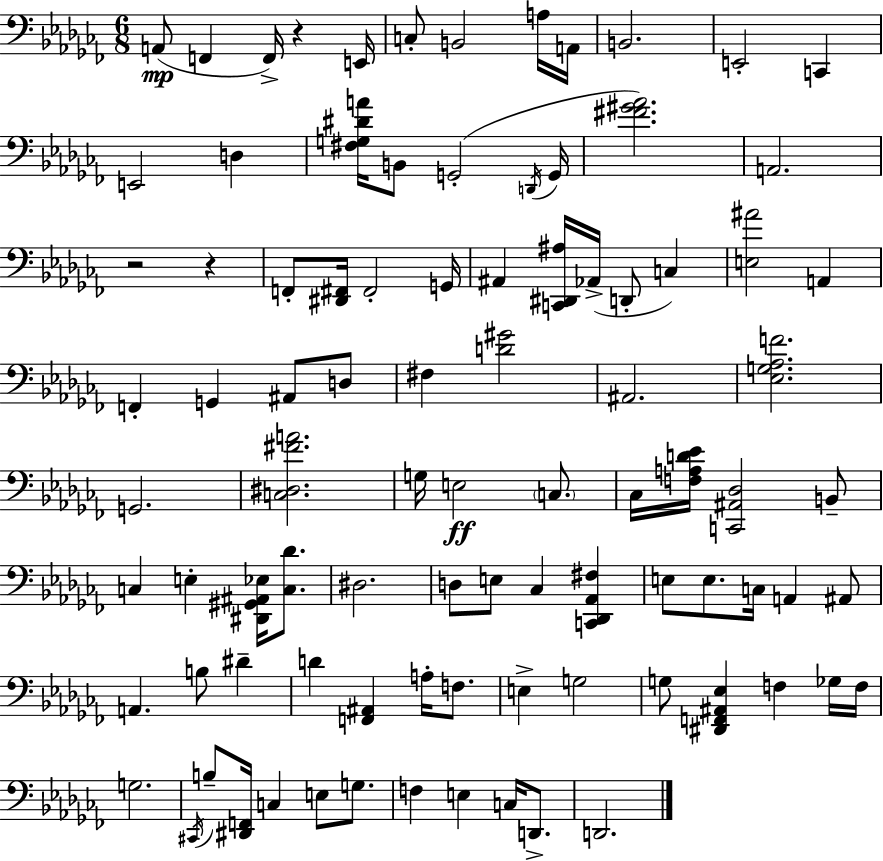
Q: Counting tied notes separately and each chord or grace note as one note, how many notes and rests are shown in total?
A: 91